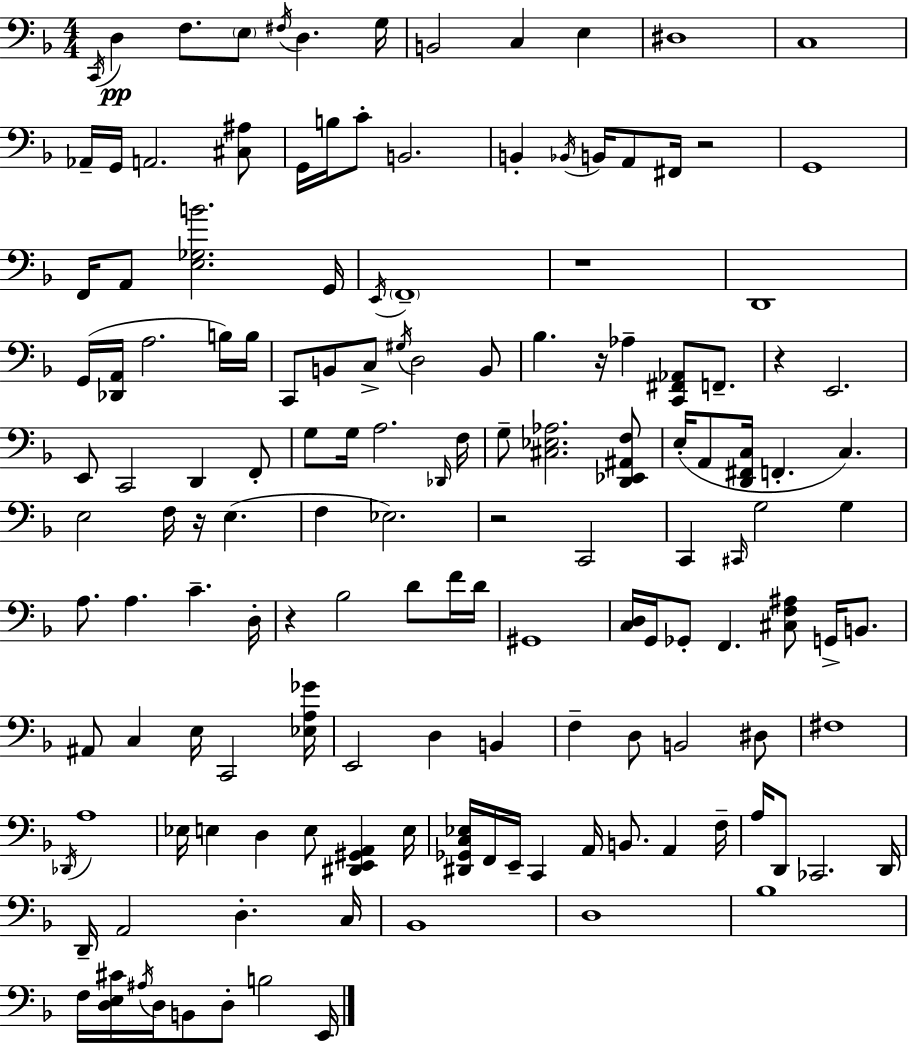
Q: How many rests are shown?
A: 7